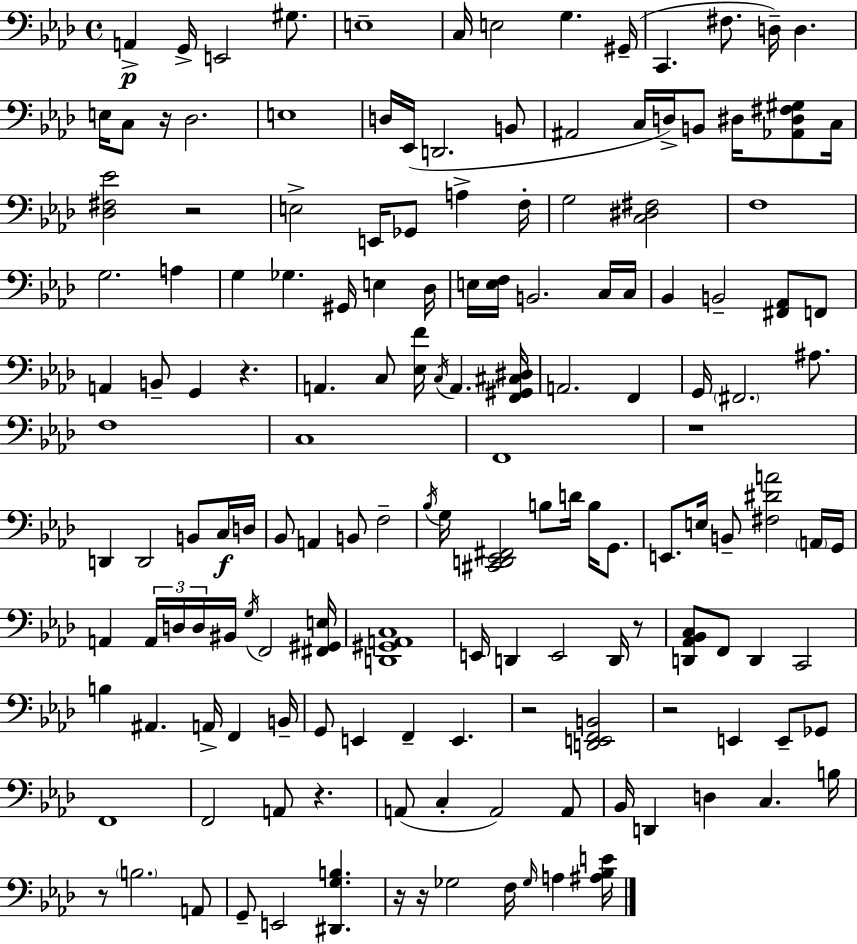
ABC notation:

X:1
T:
M:C
L:1/8
K:Ab clef=bass
!p!!accent!=A,,2 !accent!G,,/2 =E,,4 ^G,3/2 | !tenuto!=E,8 | C,/2 =E,4 G,3 (!tenuto!^G,,/2 | C,,3 ^F,3/2 !tenuto!=D,/2) =D,3 |
=E,/2 C, z/2 D,6 | =E,8 | =D,/2 (E,,/2 =D,,6 =B,, | ^A,,4 C,/2 !accent!=D,/2) =B,, ^D,/2 [_A,,^D,^F,^G,] C,/2 |
[D,^F,E]4 z4 | !accent!=E,4 =E,,/2 _G,, !accent!=A,2 .F,/2 | G,4 [C,^D,^F,]4 | F,8 |
G,6 =A,2 | G,2 _G,3 ^G,,/2 =E,2 D,/2 | =E,/2 [=E,F,]/2 =B,,6 C,/2 C,/2 | B,,2 !tenuto!=B,,4 [^F,,A,,] =F,, |
=A,,2 !tenuto!=B,, G,,2 z3 | =A,,3 C, [E,F]/2 {/C,/2} =A,,3 [F,,^G,,^C,^D,]/2 | =A,,6 F,,2 | G,,/2 ^F,,6 ^A,3/2 |
F,8 | C,8 | F,,8 | z8 |
=D,,2 =D,,4 =B,, !f!C,/2 =D,/2 | B,, =A,,2 =B,, !tenuto!F,4 | {/B,/2} G,/2 [^C,,=D,,E,,^F,,]4 =B, =D/2 =B,/2 G,,3/2 | =E,,3/2 =E,/2 !tenuto!=B,, [^F,^D=A]4 =A,,/2 G,,/2 |
=A,,2 (3=A,,/2 =D,/2 =D,/2 ^B,,/2 {/G,/2} F,,4 [^F,,^G,,=E,]/2 | [=D,,^G,,=A,,C,]8 | =E,,/2 =D,,2 =E,,4 =D,,/2 z | [=D,,A,,B,,C,] F,, =D,,2 C,,4 |
=B,2 ^A,,3 !accent!=A,,/2 F,,2 !tenuto!=B,,/2 | G,, =E,,2 !tenuto!F,,2 =E,,3 | z4 [=D,,=E,,F,,=B,,]4 | z4 =E,,2 !tenuto!=E,, _G,, |
F,,8 | F,,4 =A,, z3 | (=A,, .C,2 =A,,4) =A,, | B,,/2 =D,,2 =D,2 C,3 =B,/2 |
z =B,6 =A,, | !tenuto!G,, =E,,4 [^D,,G,=B,]3 | z/2 z/2 _G,4 F,/2 {_G,/2} =A,2 [^A,B,=E]/2 |]